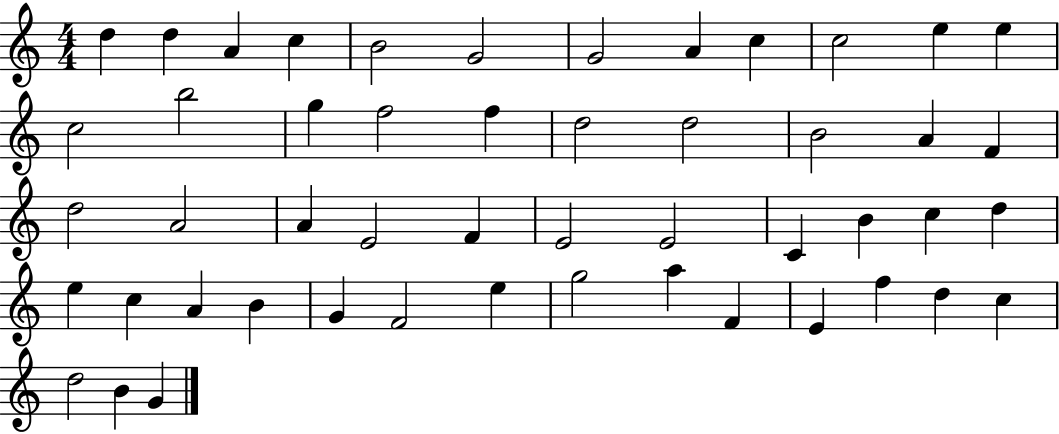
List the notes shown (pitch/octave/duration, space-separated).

D5/q D5/q A4/q C5/q B4/h G4/h G4/h A4/q C5/q C5/h E5/q E5/q C5/h B5/h G5/q F5/h F5/q D5/h D5/h B4/h A4/q F4/q D5/h A4/h A4/q E4/h F4/q E4/h E4/h C4/q B4/q C5/q D5/q E5/q C5/q A4/q B4/q G4/q F4/h E5/q G5/h A5/q F4/q E4/q F5/q D5/q C5/q D5/h B4/q G4/q